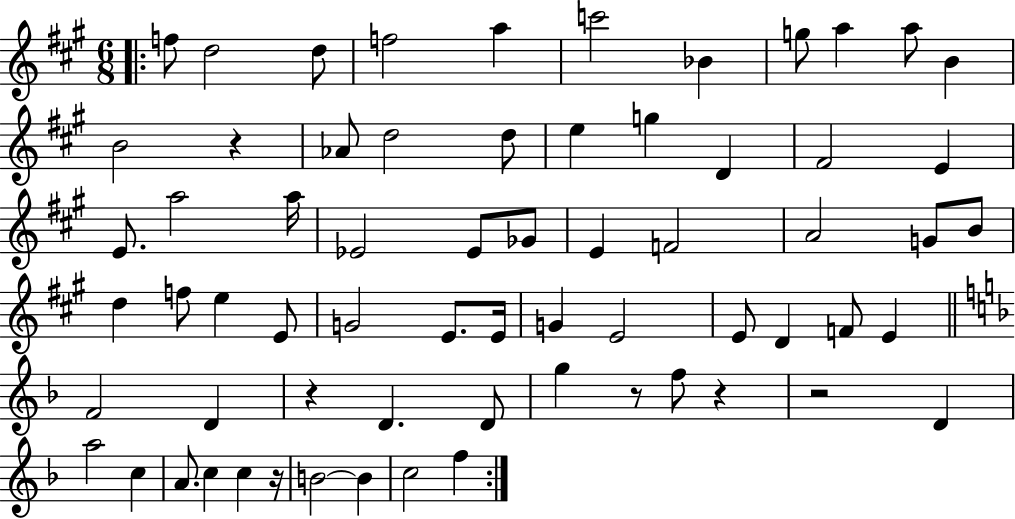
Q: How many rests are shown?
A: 6